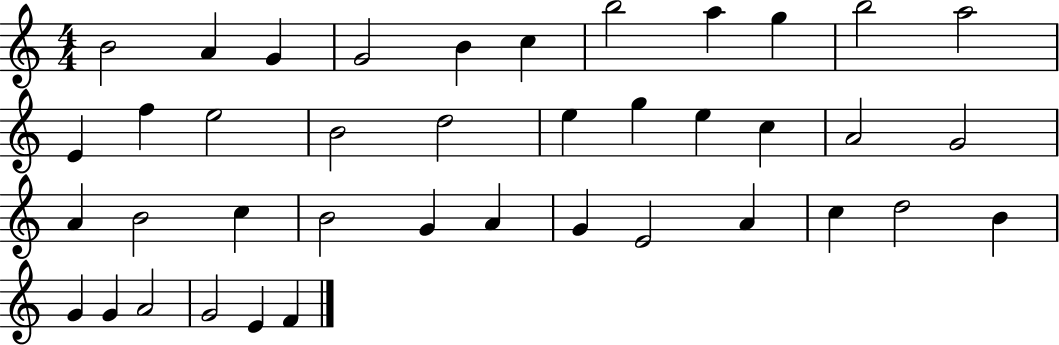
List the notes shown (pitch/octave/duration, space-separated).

B4/h A4/q G4/q G4/h B4/q C5/q B5/h A5/q G5/q B5/h A5/h E4/q F5/q E5/h B4/h D5/h E5/q G5/q E5/q C5/q A4/h G4/h A4/q B4/h C5/q B4/h G4/q A4/q G4/q E4/h A4/q C5/q D5/h B4/q G4/q G4/q A4/h G4/h E4/q F4/q